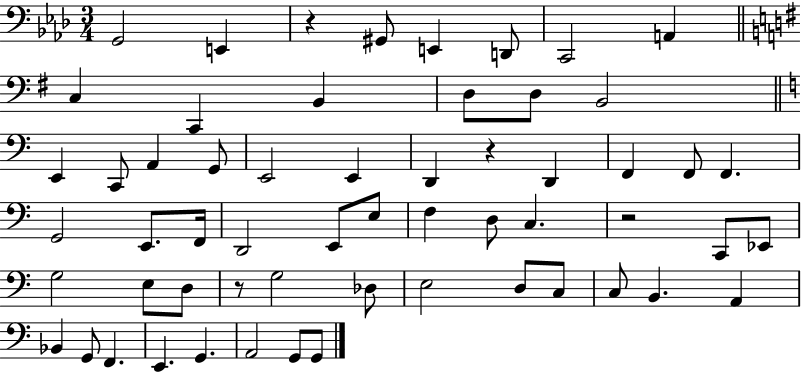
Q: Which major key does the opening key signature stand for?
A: Ab major